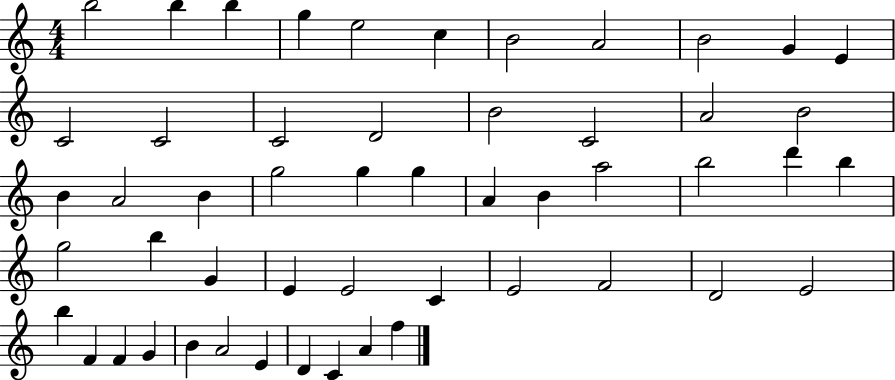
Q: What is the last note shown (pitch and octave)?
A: F5